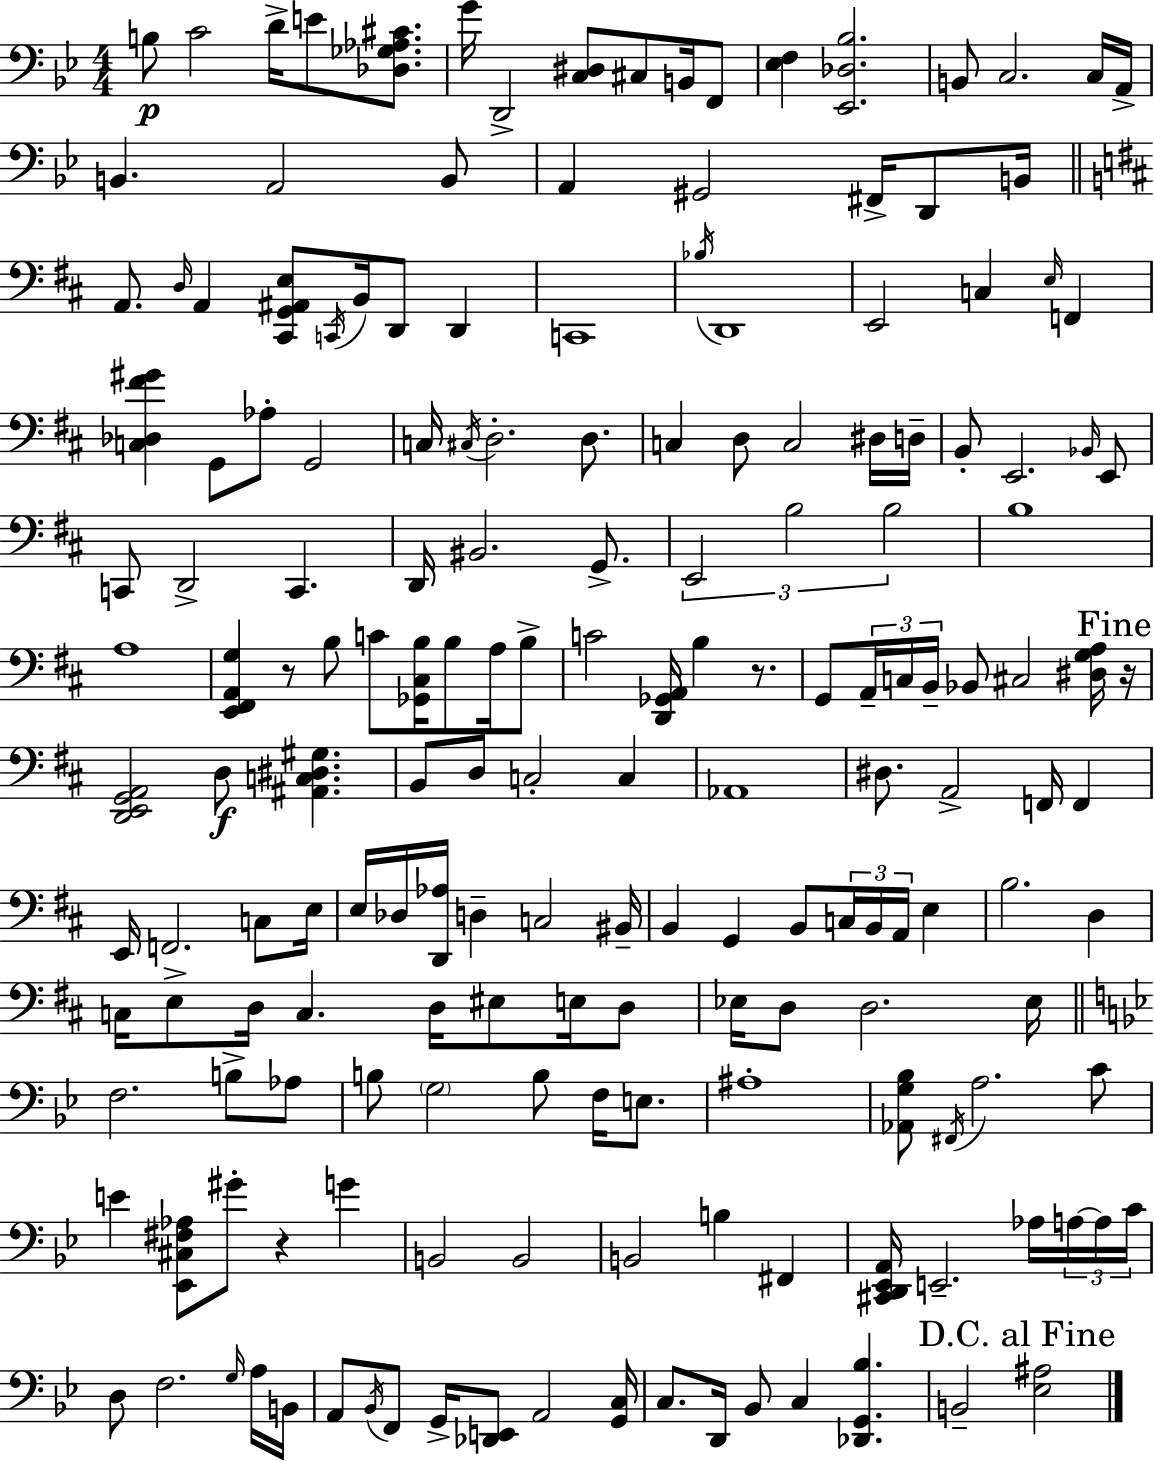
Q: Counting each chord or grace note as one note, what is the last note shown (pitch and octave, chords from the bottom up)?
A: [Eb3,A#3]